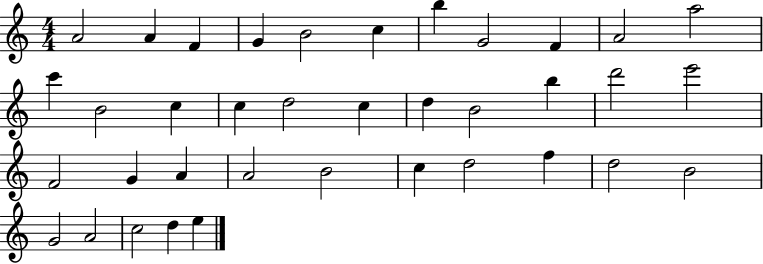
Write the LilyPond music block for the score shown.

{
  \clef treble
  \numericTimeSignature
  \time 4/4
  \key c \major
  a'2 a'4 f'4 | g'4 b'2 c''4 | b''4 g'2 f'4 | a'2 a''2 | \break c'''4 b'2 c''4 | c''4 d''2 c''4 | d''4 b'2 b''4 | d'''2 e'''2 | \break f'2 g'4 a'4 | a'2 b'2 | c''4 d''2 f''4 | d''2 b'2 | \break g'2 a'2 | c''2 d''4 e''4 | \bar "|."
}